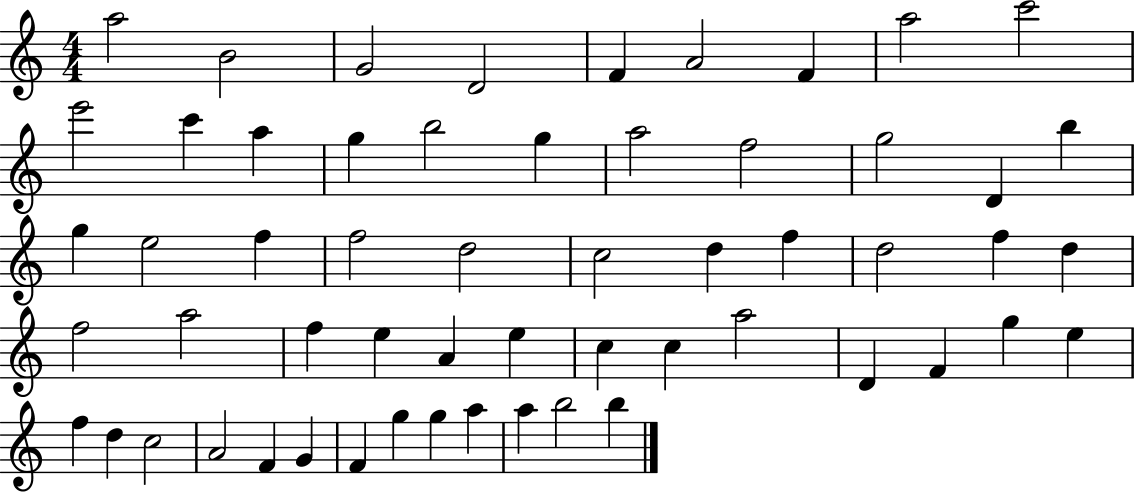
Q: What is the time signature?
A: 4/4